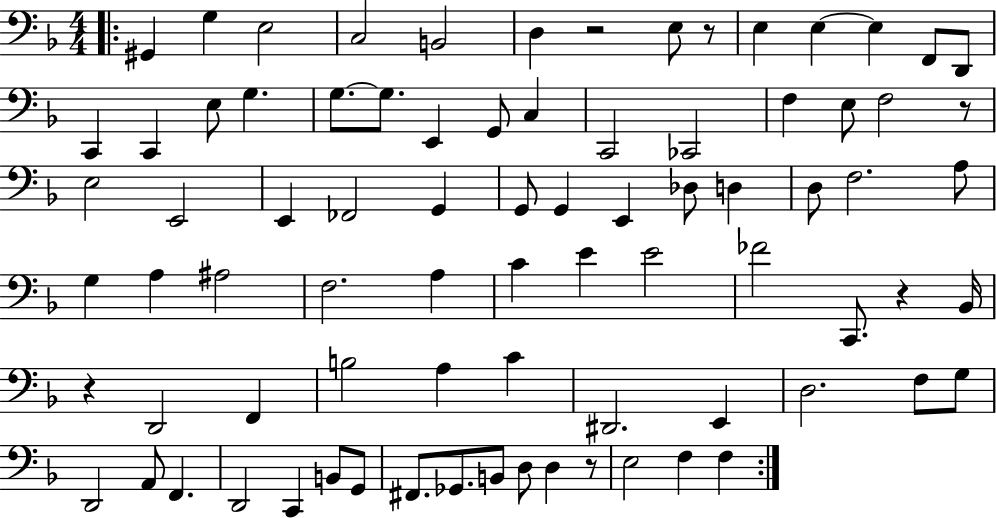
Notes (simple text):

G#2/q G3/q E3/h C3/h B2/h D3/q R/h E3/e R/e E3/q E3/q E3/q F2/e D2/e C2/q C2/q E3/e G3/q. G3/e. G3/e. E2/q G2/e C3/q C2/h Cb2/h F3/q E3/e F3/h R/e E3/h E2/h E2/q Fb2/h G2/q G2/e G2/q E2/q Db3/e D3/q D3/e F3/h. A3/e G3/q A3/q A#3/h F3/h. A3/q C4/q E4/q E4/h Fb4/h C2/e. R/q Bb2/s R/q D2/h F2/q B3/h A3/q C4/q D#2/h. E2/q D3/h. F3/e G3/e D2/h A2/e F2/q. D2/h C2/q B2/e G2/e F#2/e. Gb2/e. B2/e D3/e D3/q R/e E3/h F3/q F3/q